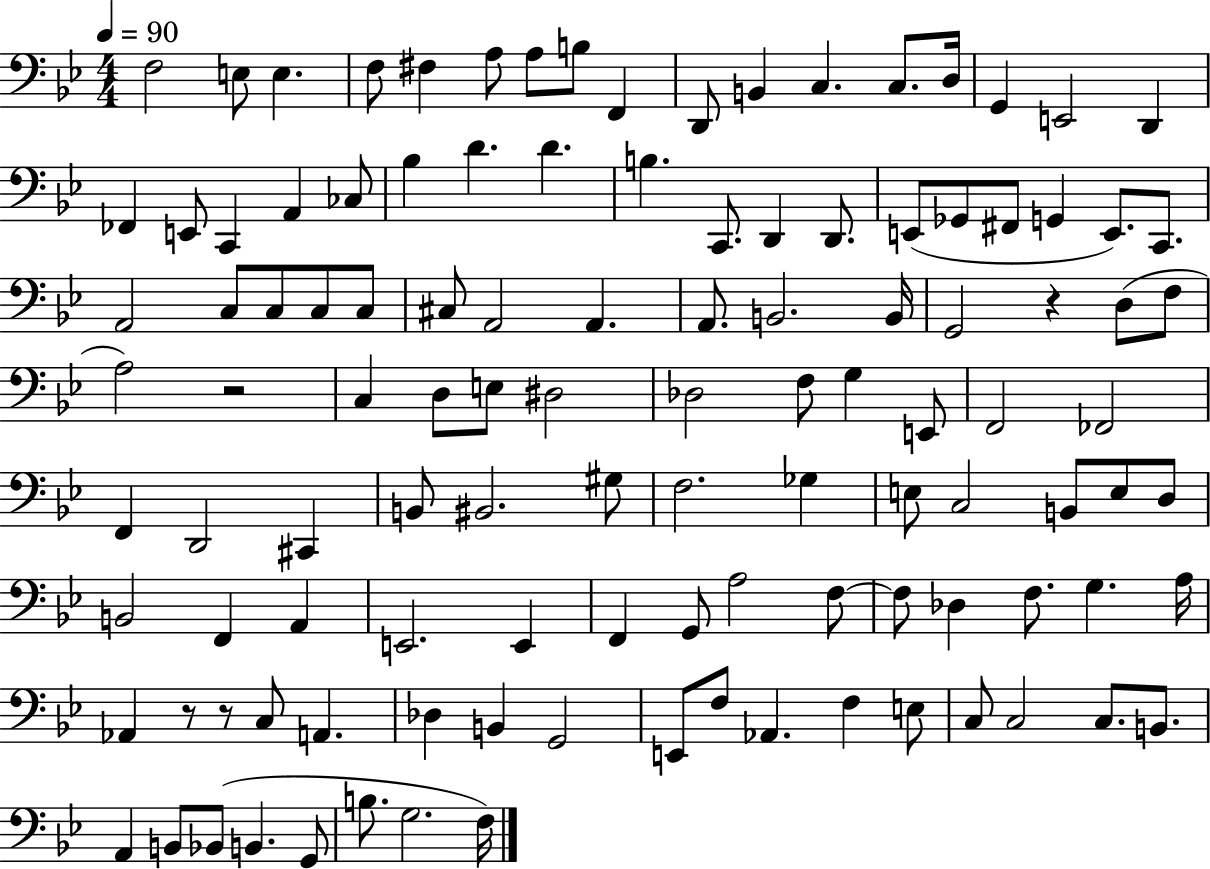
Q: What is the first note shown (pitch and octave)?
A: F3